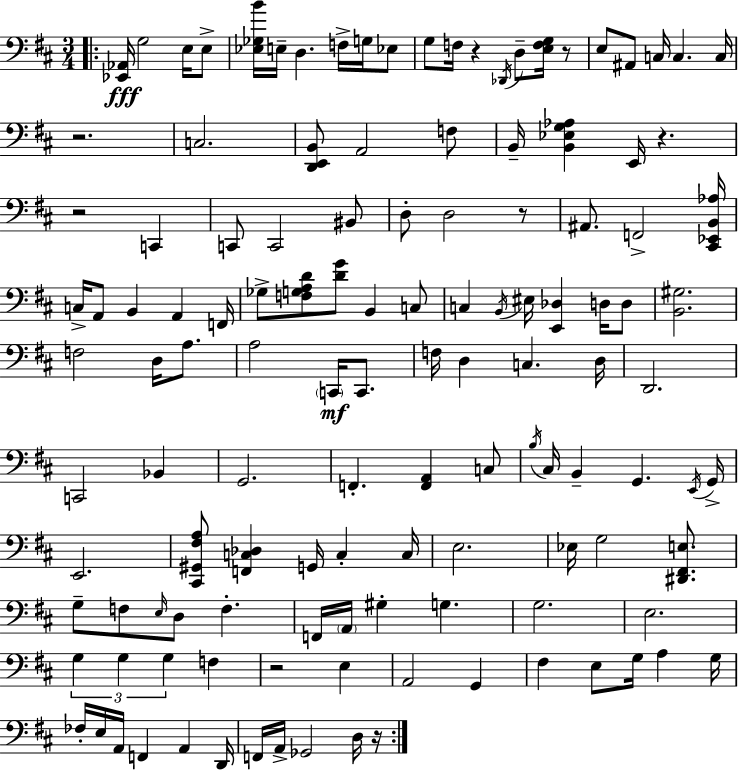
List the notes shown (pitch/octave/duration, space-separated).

[Eb2,Ab2]/s G3/h E3/s E3/e [Eb3,Gb3,B4]/s E3/s D3/q. F3/s G3/s Eb3/e G3/e F3/s R/q {Db2/s} D3/e [E3,F3,G3]/s R/e E3/e A#2/e C3/s C3/q. C3/s R/h. C3/h. [D2,E2,B2]/e A2/h F3/e B2/s [B2,Eb3,G3,Ab3]/q E2/s R/q. R/h C2/q C2/e C2/h B#2/e D3/e D3/h R/e A#2/e. F2/h [C#2,Eb2,B2,Ab3]/s C3/s A2/e B2/q A2/q F2/s Gb3/e [F3,G3,A3,D4]/e [D4,G4]/e B2/q C3/e C3/q {B2/s} E#3/s [E2,Db3]/q D3/s D3/e [B2,G#3]/h. F3/h D3/s A3/e. A3/h C2/s C2/e. F3/s D3/q C3/q. D3/s D2/h. C2/h Bb2/q G2/h. F2/q. [F2,A2]/q C3/e {B3/s} C#3/s B2/q G2/q. {E2/s} G2/s E2/h. [C#2,G#2,F#3,A3]/e [F2,C3,Db3]/q G2/s C3/q C3/s E3/h. Eb3/s G3/h [D#2,F#2,E3]/e. G3/e F3/e {E3/s} D3/e F3/q. F2/s A2/s G#3/q G3/q. G3/h. E3/h. 3(G3/q G3/q G3/q) F3/q R/h E3/q A2/h G2/q F#3/q E3/e G3/s A3/q G3/s Fb3/s E3/s A2/s F2/q A2/q D2/s F2/s A2/s Gb2/h D3/s R/s